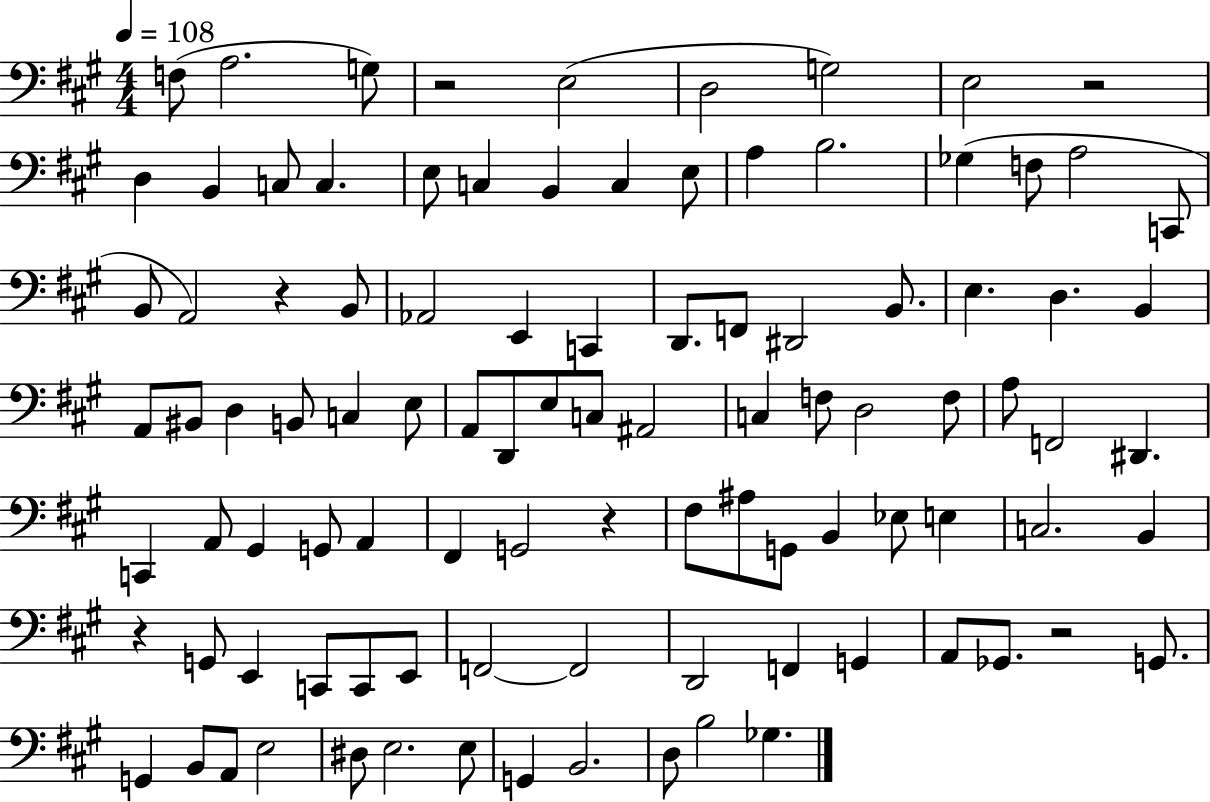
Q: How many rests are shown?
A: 6